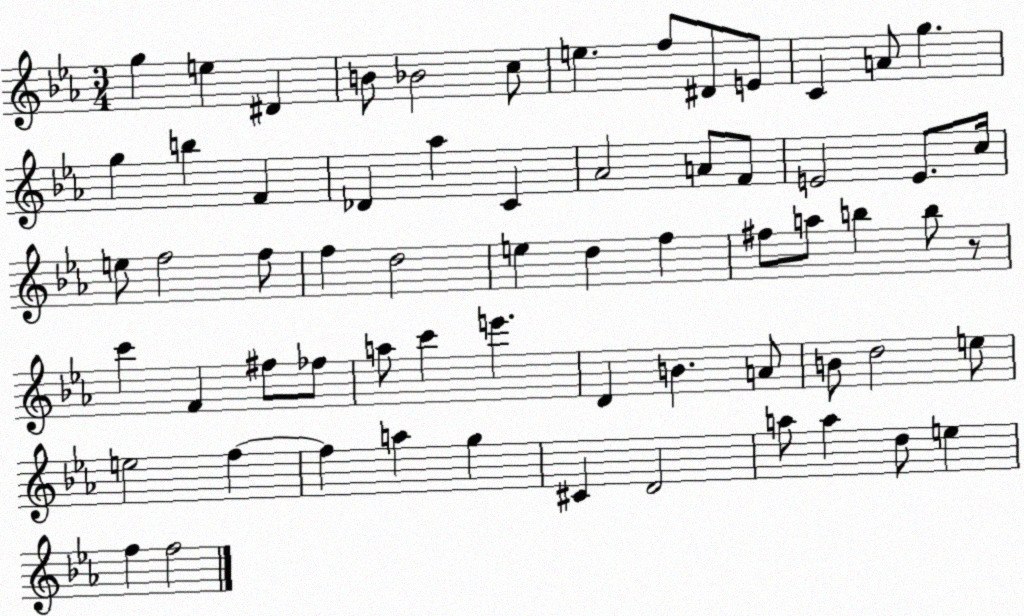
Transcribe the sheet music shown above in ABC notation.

X:1
T:
M:3/4
L:1/8
K:Eb
g2 =e2 ^D2 | =B _B4 c | =e3 f ^D =E | C2 =A g3 |
g2 =b2 F2 | _D2 a2 C2 | A4 =A F | =E4 =E3/2 c/2 |
=e f4 f | f2 d4 | =e2 d2 f2 | ^f =a =b2 =b z |
c'2 F2 ^f _f | =a c'2 =e'3 | D2 =B3 =A | =B d4 =e |
=e4 f2- | f2 =a2 g2 | ^C2 D4 | =a =a2 d =e2 |
f2 f4 |]